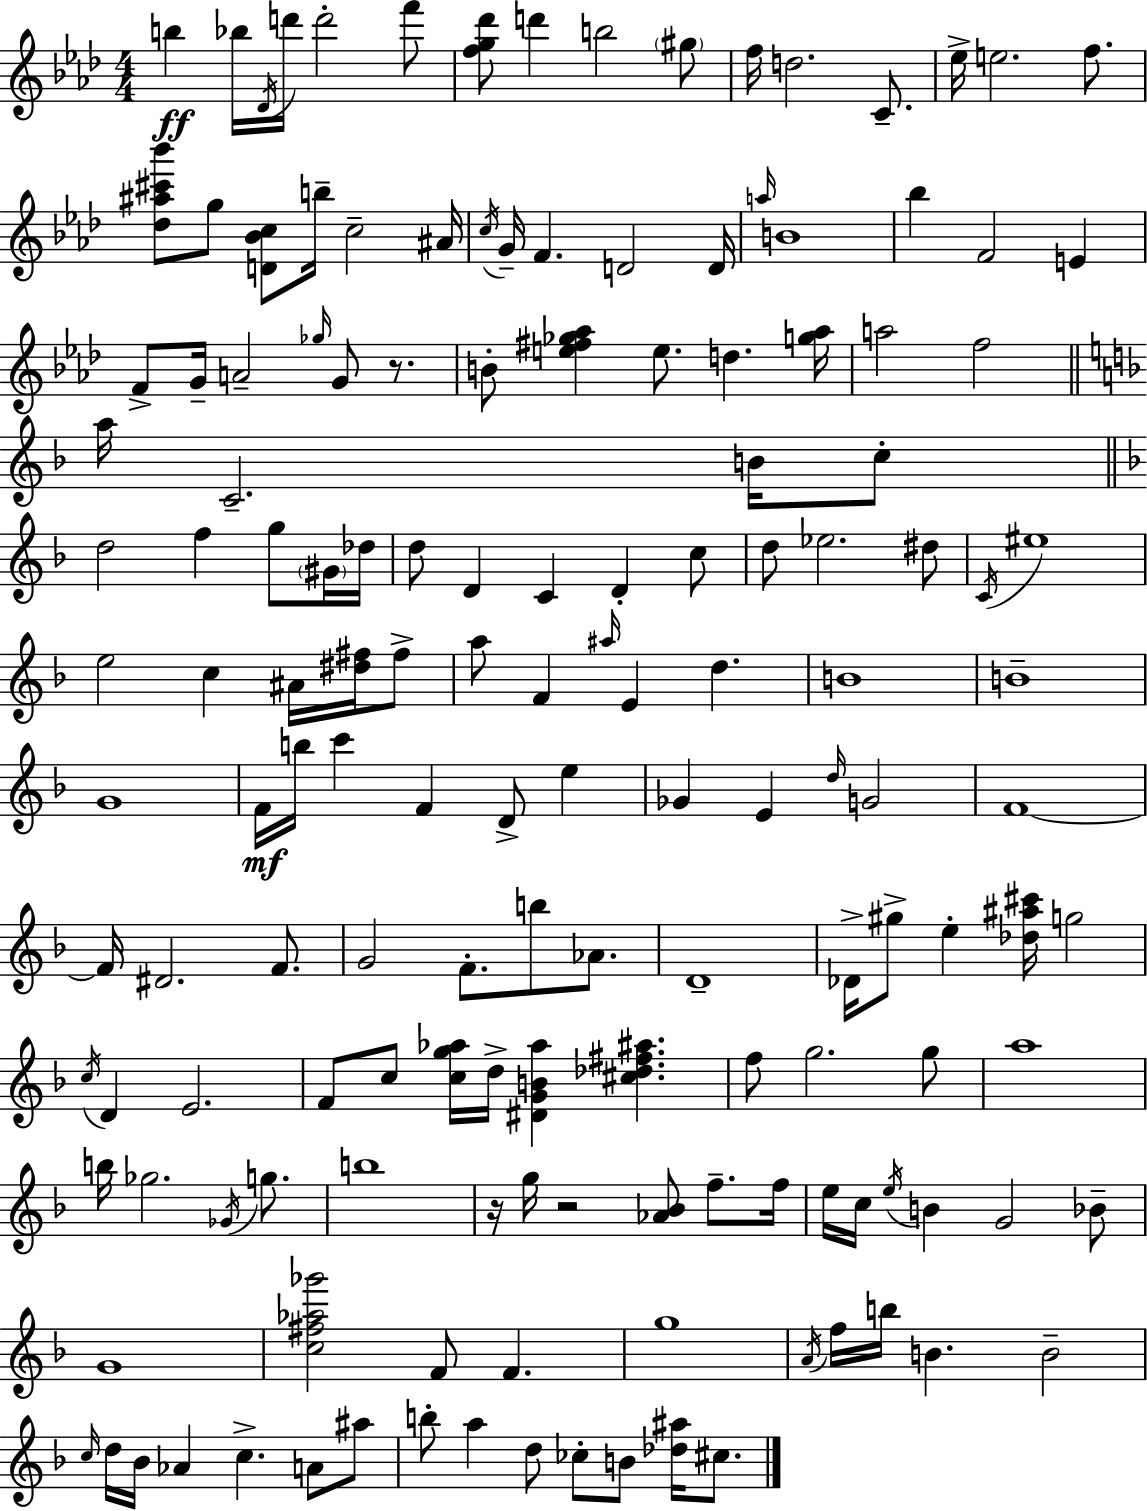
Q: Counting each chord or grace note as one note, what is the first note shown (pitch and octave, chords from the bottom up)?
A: B5